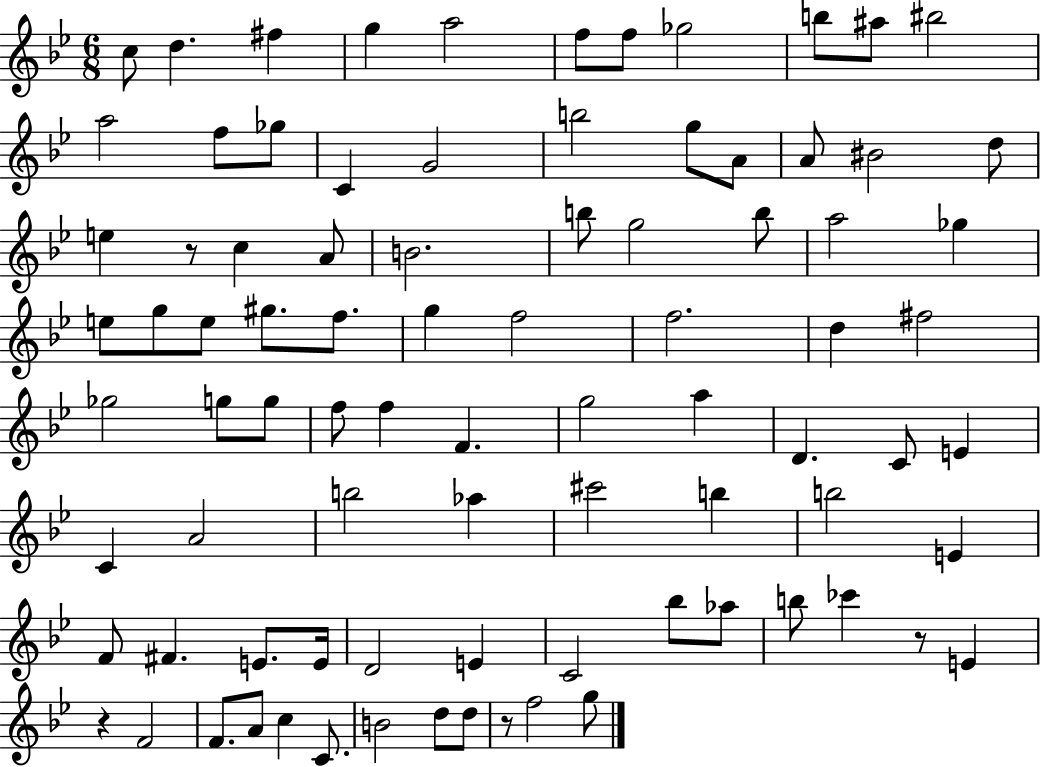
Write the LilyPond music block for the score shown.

{
  \clef treble
  \numericTimeSignature
  \time 6/8
  \key bes \major
  c''8 d''4. fis''4 | g''4 a''2 | f''8 f''8 ges''2 | b''8 ais''8 bis''2 | \break a''2 f''8 ges''8 | c'4 g'2 | b''2 g''8 a'8 | a'8 bis'2 d''8 | \break e''4 r8 c''4 a'8 | b'2. | b''8 g''2 b''8 | a''2 ges''4 | \break e''8 g''8 e''8 gis''8. f''8. | g''4 f''2 | f''2. | d''4 fis''2 | \break ges''2 g''8 g''8 | f''8 f''4 f'4. | g''2 a''4 | d'4. c'8 e'4 | \break c'4 a'2 | b''2 aes''4 | cis'''2 b''4 | b''2 e'4 | \break f'8 fis'4. e'8. e'16 | d'2 e'4 | c'2 bes''8 aes''8 | b''8 ces'''4 r8 e'4 | \break r4 f'2 | f'8. a'8 c''4 c'8. | b'2 d''8 d''8 | r8 f''2 g''8 | \break \bar "|."
}